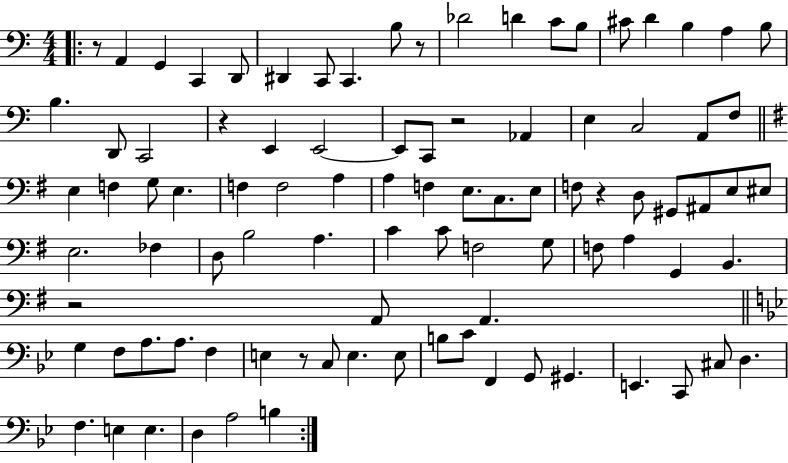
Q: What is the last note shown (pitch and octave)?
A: B3